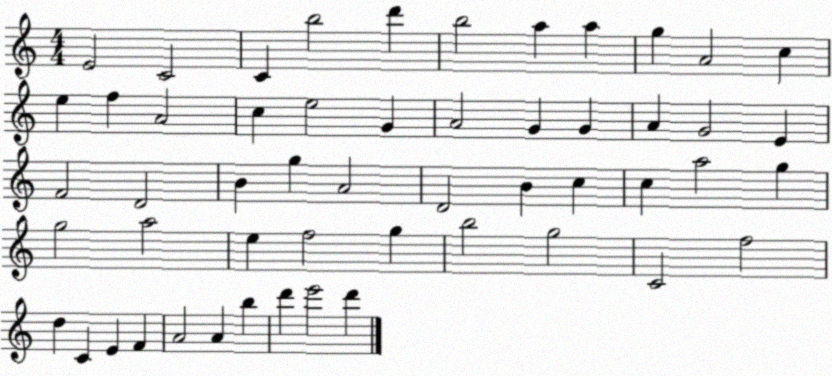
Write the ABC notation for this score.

X:1
T:
M:4/4
L:1/8
K:C
E4 C4 | C2 b4 d'2 | b4 a2 a2 | g2 A4 c2 |
e2 f2 A4 | c2 e4 G2 | A4 G2 G2 | A2 G4 E2 |
F4 D4 | B2 g2 A4 | D4 B2 c2 | c2 a4 g2 |
g4 a4 | e2 f4 g2 | b4 g4 | C4 f4 |
d2 C2 E2 F2 | A4 A2 b2 | d'2 e'4 d'2 |]